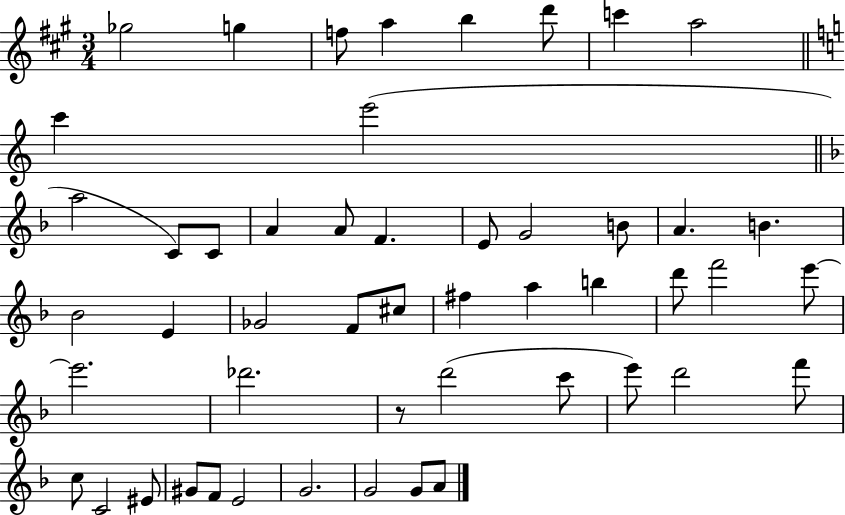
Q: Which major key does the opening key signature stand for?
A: A major